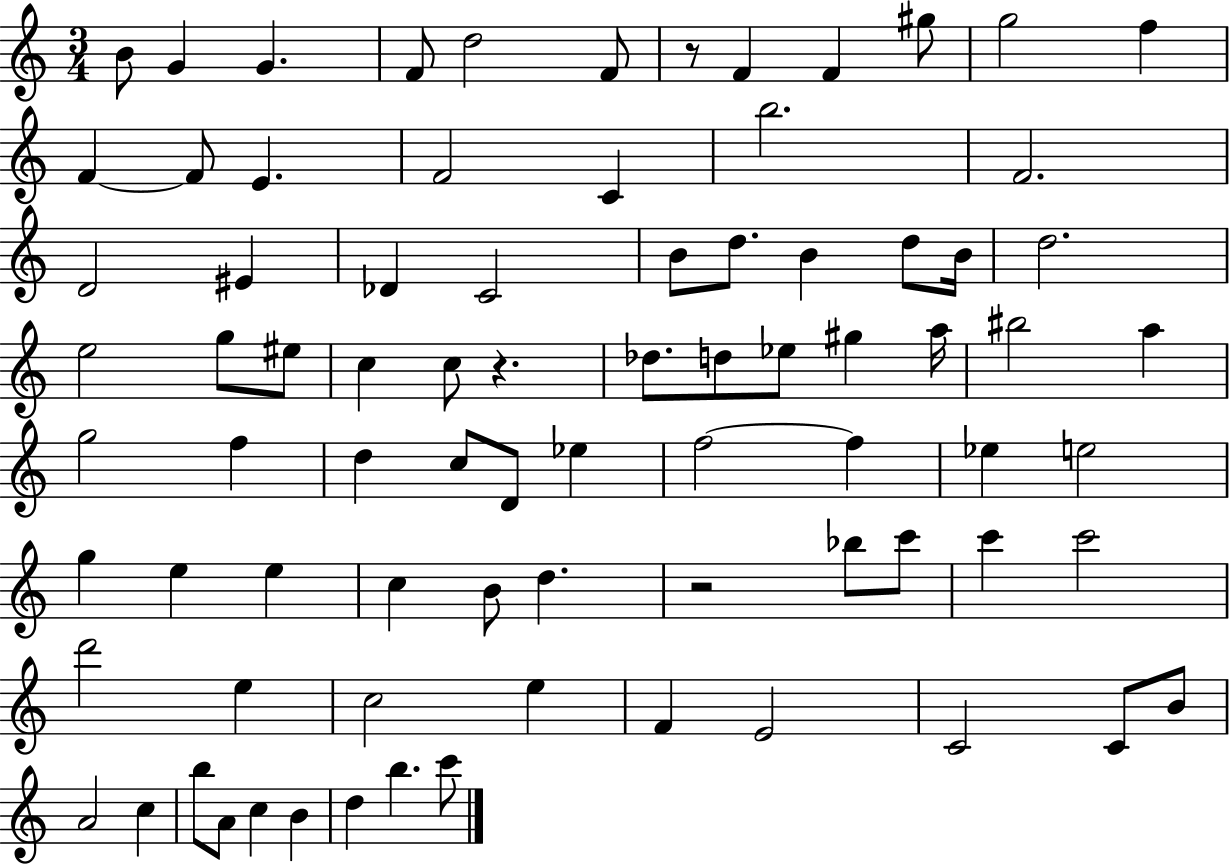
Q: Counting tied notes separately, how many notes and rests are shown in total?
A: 81